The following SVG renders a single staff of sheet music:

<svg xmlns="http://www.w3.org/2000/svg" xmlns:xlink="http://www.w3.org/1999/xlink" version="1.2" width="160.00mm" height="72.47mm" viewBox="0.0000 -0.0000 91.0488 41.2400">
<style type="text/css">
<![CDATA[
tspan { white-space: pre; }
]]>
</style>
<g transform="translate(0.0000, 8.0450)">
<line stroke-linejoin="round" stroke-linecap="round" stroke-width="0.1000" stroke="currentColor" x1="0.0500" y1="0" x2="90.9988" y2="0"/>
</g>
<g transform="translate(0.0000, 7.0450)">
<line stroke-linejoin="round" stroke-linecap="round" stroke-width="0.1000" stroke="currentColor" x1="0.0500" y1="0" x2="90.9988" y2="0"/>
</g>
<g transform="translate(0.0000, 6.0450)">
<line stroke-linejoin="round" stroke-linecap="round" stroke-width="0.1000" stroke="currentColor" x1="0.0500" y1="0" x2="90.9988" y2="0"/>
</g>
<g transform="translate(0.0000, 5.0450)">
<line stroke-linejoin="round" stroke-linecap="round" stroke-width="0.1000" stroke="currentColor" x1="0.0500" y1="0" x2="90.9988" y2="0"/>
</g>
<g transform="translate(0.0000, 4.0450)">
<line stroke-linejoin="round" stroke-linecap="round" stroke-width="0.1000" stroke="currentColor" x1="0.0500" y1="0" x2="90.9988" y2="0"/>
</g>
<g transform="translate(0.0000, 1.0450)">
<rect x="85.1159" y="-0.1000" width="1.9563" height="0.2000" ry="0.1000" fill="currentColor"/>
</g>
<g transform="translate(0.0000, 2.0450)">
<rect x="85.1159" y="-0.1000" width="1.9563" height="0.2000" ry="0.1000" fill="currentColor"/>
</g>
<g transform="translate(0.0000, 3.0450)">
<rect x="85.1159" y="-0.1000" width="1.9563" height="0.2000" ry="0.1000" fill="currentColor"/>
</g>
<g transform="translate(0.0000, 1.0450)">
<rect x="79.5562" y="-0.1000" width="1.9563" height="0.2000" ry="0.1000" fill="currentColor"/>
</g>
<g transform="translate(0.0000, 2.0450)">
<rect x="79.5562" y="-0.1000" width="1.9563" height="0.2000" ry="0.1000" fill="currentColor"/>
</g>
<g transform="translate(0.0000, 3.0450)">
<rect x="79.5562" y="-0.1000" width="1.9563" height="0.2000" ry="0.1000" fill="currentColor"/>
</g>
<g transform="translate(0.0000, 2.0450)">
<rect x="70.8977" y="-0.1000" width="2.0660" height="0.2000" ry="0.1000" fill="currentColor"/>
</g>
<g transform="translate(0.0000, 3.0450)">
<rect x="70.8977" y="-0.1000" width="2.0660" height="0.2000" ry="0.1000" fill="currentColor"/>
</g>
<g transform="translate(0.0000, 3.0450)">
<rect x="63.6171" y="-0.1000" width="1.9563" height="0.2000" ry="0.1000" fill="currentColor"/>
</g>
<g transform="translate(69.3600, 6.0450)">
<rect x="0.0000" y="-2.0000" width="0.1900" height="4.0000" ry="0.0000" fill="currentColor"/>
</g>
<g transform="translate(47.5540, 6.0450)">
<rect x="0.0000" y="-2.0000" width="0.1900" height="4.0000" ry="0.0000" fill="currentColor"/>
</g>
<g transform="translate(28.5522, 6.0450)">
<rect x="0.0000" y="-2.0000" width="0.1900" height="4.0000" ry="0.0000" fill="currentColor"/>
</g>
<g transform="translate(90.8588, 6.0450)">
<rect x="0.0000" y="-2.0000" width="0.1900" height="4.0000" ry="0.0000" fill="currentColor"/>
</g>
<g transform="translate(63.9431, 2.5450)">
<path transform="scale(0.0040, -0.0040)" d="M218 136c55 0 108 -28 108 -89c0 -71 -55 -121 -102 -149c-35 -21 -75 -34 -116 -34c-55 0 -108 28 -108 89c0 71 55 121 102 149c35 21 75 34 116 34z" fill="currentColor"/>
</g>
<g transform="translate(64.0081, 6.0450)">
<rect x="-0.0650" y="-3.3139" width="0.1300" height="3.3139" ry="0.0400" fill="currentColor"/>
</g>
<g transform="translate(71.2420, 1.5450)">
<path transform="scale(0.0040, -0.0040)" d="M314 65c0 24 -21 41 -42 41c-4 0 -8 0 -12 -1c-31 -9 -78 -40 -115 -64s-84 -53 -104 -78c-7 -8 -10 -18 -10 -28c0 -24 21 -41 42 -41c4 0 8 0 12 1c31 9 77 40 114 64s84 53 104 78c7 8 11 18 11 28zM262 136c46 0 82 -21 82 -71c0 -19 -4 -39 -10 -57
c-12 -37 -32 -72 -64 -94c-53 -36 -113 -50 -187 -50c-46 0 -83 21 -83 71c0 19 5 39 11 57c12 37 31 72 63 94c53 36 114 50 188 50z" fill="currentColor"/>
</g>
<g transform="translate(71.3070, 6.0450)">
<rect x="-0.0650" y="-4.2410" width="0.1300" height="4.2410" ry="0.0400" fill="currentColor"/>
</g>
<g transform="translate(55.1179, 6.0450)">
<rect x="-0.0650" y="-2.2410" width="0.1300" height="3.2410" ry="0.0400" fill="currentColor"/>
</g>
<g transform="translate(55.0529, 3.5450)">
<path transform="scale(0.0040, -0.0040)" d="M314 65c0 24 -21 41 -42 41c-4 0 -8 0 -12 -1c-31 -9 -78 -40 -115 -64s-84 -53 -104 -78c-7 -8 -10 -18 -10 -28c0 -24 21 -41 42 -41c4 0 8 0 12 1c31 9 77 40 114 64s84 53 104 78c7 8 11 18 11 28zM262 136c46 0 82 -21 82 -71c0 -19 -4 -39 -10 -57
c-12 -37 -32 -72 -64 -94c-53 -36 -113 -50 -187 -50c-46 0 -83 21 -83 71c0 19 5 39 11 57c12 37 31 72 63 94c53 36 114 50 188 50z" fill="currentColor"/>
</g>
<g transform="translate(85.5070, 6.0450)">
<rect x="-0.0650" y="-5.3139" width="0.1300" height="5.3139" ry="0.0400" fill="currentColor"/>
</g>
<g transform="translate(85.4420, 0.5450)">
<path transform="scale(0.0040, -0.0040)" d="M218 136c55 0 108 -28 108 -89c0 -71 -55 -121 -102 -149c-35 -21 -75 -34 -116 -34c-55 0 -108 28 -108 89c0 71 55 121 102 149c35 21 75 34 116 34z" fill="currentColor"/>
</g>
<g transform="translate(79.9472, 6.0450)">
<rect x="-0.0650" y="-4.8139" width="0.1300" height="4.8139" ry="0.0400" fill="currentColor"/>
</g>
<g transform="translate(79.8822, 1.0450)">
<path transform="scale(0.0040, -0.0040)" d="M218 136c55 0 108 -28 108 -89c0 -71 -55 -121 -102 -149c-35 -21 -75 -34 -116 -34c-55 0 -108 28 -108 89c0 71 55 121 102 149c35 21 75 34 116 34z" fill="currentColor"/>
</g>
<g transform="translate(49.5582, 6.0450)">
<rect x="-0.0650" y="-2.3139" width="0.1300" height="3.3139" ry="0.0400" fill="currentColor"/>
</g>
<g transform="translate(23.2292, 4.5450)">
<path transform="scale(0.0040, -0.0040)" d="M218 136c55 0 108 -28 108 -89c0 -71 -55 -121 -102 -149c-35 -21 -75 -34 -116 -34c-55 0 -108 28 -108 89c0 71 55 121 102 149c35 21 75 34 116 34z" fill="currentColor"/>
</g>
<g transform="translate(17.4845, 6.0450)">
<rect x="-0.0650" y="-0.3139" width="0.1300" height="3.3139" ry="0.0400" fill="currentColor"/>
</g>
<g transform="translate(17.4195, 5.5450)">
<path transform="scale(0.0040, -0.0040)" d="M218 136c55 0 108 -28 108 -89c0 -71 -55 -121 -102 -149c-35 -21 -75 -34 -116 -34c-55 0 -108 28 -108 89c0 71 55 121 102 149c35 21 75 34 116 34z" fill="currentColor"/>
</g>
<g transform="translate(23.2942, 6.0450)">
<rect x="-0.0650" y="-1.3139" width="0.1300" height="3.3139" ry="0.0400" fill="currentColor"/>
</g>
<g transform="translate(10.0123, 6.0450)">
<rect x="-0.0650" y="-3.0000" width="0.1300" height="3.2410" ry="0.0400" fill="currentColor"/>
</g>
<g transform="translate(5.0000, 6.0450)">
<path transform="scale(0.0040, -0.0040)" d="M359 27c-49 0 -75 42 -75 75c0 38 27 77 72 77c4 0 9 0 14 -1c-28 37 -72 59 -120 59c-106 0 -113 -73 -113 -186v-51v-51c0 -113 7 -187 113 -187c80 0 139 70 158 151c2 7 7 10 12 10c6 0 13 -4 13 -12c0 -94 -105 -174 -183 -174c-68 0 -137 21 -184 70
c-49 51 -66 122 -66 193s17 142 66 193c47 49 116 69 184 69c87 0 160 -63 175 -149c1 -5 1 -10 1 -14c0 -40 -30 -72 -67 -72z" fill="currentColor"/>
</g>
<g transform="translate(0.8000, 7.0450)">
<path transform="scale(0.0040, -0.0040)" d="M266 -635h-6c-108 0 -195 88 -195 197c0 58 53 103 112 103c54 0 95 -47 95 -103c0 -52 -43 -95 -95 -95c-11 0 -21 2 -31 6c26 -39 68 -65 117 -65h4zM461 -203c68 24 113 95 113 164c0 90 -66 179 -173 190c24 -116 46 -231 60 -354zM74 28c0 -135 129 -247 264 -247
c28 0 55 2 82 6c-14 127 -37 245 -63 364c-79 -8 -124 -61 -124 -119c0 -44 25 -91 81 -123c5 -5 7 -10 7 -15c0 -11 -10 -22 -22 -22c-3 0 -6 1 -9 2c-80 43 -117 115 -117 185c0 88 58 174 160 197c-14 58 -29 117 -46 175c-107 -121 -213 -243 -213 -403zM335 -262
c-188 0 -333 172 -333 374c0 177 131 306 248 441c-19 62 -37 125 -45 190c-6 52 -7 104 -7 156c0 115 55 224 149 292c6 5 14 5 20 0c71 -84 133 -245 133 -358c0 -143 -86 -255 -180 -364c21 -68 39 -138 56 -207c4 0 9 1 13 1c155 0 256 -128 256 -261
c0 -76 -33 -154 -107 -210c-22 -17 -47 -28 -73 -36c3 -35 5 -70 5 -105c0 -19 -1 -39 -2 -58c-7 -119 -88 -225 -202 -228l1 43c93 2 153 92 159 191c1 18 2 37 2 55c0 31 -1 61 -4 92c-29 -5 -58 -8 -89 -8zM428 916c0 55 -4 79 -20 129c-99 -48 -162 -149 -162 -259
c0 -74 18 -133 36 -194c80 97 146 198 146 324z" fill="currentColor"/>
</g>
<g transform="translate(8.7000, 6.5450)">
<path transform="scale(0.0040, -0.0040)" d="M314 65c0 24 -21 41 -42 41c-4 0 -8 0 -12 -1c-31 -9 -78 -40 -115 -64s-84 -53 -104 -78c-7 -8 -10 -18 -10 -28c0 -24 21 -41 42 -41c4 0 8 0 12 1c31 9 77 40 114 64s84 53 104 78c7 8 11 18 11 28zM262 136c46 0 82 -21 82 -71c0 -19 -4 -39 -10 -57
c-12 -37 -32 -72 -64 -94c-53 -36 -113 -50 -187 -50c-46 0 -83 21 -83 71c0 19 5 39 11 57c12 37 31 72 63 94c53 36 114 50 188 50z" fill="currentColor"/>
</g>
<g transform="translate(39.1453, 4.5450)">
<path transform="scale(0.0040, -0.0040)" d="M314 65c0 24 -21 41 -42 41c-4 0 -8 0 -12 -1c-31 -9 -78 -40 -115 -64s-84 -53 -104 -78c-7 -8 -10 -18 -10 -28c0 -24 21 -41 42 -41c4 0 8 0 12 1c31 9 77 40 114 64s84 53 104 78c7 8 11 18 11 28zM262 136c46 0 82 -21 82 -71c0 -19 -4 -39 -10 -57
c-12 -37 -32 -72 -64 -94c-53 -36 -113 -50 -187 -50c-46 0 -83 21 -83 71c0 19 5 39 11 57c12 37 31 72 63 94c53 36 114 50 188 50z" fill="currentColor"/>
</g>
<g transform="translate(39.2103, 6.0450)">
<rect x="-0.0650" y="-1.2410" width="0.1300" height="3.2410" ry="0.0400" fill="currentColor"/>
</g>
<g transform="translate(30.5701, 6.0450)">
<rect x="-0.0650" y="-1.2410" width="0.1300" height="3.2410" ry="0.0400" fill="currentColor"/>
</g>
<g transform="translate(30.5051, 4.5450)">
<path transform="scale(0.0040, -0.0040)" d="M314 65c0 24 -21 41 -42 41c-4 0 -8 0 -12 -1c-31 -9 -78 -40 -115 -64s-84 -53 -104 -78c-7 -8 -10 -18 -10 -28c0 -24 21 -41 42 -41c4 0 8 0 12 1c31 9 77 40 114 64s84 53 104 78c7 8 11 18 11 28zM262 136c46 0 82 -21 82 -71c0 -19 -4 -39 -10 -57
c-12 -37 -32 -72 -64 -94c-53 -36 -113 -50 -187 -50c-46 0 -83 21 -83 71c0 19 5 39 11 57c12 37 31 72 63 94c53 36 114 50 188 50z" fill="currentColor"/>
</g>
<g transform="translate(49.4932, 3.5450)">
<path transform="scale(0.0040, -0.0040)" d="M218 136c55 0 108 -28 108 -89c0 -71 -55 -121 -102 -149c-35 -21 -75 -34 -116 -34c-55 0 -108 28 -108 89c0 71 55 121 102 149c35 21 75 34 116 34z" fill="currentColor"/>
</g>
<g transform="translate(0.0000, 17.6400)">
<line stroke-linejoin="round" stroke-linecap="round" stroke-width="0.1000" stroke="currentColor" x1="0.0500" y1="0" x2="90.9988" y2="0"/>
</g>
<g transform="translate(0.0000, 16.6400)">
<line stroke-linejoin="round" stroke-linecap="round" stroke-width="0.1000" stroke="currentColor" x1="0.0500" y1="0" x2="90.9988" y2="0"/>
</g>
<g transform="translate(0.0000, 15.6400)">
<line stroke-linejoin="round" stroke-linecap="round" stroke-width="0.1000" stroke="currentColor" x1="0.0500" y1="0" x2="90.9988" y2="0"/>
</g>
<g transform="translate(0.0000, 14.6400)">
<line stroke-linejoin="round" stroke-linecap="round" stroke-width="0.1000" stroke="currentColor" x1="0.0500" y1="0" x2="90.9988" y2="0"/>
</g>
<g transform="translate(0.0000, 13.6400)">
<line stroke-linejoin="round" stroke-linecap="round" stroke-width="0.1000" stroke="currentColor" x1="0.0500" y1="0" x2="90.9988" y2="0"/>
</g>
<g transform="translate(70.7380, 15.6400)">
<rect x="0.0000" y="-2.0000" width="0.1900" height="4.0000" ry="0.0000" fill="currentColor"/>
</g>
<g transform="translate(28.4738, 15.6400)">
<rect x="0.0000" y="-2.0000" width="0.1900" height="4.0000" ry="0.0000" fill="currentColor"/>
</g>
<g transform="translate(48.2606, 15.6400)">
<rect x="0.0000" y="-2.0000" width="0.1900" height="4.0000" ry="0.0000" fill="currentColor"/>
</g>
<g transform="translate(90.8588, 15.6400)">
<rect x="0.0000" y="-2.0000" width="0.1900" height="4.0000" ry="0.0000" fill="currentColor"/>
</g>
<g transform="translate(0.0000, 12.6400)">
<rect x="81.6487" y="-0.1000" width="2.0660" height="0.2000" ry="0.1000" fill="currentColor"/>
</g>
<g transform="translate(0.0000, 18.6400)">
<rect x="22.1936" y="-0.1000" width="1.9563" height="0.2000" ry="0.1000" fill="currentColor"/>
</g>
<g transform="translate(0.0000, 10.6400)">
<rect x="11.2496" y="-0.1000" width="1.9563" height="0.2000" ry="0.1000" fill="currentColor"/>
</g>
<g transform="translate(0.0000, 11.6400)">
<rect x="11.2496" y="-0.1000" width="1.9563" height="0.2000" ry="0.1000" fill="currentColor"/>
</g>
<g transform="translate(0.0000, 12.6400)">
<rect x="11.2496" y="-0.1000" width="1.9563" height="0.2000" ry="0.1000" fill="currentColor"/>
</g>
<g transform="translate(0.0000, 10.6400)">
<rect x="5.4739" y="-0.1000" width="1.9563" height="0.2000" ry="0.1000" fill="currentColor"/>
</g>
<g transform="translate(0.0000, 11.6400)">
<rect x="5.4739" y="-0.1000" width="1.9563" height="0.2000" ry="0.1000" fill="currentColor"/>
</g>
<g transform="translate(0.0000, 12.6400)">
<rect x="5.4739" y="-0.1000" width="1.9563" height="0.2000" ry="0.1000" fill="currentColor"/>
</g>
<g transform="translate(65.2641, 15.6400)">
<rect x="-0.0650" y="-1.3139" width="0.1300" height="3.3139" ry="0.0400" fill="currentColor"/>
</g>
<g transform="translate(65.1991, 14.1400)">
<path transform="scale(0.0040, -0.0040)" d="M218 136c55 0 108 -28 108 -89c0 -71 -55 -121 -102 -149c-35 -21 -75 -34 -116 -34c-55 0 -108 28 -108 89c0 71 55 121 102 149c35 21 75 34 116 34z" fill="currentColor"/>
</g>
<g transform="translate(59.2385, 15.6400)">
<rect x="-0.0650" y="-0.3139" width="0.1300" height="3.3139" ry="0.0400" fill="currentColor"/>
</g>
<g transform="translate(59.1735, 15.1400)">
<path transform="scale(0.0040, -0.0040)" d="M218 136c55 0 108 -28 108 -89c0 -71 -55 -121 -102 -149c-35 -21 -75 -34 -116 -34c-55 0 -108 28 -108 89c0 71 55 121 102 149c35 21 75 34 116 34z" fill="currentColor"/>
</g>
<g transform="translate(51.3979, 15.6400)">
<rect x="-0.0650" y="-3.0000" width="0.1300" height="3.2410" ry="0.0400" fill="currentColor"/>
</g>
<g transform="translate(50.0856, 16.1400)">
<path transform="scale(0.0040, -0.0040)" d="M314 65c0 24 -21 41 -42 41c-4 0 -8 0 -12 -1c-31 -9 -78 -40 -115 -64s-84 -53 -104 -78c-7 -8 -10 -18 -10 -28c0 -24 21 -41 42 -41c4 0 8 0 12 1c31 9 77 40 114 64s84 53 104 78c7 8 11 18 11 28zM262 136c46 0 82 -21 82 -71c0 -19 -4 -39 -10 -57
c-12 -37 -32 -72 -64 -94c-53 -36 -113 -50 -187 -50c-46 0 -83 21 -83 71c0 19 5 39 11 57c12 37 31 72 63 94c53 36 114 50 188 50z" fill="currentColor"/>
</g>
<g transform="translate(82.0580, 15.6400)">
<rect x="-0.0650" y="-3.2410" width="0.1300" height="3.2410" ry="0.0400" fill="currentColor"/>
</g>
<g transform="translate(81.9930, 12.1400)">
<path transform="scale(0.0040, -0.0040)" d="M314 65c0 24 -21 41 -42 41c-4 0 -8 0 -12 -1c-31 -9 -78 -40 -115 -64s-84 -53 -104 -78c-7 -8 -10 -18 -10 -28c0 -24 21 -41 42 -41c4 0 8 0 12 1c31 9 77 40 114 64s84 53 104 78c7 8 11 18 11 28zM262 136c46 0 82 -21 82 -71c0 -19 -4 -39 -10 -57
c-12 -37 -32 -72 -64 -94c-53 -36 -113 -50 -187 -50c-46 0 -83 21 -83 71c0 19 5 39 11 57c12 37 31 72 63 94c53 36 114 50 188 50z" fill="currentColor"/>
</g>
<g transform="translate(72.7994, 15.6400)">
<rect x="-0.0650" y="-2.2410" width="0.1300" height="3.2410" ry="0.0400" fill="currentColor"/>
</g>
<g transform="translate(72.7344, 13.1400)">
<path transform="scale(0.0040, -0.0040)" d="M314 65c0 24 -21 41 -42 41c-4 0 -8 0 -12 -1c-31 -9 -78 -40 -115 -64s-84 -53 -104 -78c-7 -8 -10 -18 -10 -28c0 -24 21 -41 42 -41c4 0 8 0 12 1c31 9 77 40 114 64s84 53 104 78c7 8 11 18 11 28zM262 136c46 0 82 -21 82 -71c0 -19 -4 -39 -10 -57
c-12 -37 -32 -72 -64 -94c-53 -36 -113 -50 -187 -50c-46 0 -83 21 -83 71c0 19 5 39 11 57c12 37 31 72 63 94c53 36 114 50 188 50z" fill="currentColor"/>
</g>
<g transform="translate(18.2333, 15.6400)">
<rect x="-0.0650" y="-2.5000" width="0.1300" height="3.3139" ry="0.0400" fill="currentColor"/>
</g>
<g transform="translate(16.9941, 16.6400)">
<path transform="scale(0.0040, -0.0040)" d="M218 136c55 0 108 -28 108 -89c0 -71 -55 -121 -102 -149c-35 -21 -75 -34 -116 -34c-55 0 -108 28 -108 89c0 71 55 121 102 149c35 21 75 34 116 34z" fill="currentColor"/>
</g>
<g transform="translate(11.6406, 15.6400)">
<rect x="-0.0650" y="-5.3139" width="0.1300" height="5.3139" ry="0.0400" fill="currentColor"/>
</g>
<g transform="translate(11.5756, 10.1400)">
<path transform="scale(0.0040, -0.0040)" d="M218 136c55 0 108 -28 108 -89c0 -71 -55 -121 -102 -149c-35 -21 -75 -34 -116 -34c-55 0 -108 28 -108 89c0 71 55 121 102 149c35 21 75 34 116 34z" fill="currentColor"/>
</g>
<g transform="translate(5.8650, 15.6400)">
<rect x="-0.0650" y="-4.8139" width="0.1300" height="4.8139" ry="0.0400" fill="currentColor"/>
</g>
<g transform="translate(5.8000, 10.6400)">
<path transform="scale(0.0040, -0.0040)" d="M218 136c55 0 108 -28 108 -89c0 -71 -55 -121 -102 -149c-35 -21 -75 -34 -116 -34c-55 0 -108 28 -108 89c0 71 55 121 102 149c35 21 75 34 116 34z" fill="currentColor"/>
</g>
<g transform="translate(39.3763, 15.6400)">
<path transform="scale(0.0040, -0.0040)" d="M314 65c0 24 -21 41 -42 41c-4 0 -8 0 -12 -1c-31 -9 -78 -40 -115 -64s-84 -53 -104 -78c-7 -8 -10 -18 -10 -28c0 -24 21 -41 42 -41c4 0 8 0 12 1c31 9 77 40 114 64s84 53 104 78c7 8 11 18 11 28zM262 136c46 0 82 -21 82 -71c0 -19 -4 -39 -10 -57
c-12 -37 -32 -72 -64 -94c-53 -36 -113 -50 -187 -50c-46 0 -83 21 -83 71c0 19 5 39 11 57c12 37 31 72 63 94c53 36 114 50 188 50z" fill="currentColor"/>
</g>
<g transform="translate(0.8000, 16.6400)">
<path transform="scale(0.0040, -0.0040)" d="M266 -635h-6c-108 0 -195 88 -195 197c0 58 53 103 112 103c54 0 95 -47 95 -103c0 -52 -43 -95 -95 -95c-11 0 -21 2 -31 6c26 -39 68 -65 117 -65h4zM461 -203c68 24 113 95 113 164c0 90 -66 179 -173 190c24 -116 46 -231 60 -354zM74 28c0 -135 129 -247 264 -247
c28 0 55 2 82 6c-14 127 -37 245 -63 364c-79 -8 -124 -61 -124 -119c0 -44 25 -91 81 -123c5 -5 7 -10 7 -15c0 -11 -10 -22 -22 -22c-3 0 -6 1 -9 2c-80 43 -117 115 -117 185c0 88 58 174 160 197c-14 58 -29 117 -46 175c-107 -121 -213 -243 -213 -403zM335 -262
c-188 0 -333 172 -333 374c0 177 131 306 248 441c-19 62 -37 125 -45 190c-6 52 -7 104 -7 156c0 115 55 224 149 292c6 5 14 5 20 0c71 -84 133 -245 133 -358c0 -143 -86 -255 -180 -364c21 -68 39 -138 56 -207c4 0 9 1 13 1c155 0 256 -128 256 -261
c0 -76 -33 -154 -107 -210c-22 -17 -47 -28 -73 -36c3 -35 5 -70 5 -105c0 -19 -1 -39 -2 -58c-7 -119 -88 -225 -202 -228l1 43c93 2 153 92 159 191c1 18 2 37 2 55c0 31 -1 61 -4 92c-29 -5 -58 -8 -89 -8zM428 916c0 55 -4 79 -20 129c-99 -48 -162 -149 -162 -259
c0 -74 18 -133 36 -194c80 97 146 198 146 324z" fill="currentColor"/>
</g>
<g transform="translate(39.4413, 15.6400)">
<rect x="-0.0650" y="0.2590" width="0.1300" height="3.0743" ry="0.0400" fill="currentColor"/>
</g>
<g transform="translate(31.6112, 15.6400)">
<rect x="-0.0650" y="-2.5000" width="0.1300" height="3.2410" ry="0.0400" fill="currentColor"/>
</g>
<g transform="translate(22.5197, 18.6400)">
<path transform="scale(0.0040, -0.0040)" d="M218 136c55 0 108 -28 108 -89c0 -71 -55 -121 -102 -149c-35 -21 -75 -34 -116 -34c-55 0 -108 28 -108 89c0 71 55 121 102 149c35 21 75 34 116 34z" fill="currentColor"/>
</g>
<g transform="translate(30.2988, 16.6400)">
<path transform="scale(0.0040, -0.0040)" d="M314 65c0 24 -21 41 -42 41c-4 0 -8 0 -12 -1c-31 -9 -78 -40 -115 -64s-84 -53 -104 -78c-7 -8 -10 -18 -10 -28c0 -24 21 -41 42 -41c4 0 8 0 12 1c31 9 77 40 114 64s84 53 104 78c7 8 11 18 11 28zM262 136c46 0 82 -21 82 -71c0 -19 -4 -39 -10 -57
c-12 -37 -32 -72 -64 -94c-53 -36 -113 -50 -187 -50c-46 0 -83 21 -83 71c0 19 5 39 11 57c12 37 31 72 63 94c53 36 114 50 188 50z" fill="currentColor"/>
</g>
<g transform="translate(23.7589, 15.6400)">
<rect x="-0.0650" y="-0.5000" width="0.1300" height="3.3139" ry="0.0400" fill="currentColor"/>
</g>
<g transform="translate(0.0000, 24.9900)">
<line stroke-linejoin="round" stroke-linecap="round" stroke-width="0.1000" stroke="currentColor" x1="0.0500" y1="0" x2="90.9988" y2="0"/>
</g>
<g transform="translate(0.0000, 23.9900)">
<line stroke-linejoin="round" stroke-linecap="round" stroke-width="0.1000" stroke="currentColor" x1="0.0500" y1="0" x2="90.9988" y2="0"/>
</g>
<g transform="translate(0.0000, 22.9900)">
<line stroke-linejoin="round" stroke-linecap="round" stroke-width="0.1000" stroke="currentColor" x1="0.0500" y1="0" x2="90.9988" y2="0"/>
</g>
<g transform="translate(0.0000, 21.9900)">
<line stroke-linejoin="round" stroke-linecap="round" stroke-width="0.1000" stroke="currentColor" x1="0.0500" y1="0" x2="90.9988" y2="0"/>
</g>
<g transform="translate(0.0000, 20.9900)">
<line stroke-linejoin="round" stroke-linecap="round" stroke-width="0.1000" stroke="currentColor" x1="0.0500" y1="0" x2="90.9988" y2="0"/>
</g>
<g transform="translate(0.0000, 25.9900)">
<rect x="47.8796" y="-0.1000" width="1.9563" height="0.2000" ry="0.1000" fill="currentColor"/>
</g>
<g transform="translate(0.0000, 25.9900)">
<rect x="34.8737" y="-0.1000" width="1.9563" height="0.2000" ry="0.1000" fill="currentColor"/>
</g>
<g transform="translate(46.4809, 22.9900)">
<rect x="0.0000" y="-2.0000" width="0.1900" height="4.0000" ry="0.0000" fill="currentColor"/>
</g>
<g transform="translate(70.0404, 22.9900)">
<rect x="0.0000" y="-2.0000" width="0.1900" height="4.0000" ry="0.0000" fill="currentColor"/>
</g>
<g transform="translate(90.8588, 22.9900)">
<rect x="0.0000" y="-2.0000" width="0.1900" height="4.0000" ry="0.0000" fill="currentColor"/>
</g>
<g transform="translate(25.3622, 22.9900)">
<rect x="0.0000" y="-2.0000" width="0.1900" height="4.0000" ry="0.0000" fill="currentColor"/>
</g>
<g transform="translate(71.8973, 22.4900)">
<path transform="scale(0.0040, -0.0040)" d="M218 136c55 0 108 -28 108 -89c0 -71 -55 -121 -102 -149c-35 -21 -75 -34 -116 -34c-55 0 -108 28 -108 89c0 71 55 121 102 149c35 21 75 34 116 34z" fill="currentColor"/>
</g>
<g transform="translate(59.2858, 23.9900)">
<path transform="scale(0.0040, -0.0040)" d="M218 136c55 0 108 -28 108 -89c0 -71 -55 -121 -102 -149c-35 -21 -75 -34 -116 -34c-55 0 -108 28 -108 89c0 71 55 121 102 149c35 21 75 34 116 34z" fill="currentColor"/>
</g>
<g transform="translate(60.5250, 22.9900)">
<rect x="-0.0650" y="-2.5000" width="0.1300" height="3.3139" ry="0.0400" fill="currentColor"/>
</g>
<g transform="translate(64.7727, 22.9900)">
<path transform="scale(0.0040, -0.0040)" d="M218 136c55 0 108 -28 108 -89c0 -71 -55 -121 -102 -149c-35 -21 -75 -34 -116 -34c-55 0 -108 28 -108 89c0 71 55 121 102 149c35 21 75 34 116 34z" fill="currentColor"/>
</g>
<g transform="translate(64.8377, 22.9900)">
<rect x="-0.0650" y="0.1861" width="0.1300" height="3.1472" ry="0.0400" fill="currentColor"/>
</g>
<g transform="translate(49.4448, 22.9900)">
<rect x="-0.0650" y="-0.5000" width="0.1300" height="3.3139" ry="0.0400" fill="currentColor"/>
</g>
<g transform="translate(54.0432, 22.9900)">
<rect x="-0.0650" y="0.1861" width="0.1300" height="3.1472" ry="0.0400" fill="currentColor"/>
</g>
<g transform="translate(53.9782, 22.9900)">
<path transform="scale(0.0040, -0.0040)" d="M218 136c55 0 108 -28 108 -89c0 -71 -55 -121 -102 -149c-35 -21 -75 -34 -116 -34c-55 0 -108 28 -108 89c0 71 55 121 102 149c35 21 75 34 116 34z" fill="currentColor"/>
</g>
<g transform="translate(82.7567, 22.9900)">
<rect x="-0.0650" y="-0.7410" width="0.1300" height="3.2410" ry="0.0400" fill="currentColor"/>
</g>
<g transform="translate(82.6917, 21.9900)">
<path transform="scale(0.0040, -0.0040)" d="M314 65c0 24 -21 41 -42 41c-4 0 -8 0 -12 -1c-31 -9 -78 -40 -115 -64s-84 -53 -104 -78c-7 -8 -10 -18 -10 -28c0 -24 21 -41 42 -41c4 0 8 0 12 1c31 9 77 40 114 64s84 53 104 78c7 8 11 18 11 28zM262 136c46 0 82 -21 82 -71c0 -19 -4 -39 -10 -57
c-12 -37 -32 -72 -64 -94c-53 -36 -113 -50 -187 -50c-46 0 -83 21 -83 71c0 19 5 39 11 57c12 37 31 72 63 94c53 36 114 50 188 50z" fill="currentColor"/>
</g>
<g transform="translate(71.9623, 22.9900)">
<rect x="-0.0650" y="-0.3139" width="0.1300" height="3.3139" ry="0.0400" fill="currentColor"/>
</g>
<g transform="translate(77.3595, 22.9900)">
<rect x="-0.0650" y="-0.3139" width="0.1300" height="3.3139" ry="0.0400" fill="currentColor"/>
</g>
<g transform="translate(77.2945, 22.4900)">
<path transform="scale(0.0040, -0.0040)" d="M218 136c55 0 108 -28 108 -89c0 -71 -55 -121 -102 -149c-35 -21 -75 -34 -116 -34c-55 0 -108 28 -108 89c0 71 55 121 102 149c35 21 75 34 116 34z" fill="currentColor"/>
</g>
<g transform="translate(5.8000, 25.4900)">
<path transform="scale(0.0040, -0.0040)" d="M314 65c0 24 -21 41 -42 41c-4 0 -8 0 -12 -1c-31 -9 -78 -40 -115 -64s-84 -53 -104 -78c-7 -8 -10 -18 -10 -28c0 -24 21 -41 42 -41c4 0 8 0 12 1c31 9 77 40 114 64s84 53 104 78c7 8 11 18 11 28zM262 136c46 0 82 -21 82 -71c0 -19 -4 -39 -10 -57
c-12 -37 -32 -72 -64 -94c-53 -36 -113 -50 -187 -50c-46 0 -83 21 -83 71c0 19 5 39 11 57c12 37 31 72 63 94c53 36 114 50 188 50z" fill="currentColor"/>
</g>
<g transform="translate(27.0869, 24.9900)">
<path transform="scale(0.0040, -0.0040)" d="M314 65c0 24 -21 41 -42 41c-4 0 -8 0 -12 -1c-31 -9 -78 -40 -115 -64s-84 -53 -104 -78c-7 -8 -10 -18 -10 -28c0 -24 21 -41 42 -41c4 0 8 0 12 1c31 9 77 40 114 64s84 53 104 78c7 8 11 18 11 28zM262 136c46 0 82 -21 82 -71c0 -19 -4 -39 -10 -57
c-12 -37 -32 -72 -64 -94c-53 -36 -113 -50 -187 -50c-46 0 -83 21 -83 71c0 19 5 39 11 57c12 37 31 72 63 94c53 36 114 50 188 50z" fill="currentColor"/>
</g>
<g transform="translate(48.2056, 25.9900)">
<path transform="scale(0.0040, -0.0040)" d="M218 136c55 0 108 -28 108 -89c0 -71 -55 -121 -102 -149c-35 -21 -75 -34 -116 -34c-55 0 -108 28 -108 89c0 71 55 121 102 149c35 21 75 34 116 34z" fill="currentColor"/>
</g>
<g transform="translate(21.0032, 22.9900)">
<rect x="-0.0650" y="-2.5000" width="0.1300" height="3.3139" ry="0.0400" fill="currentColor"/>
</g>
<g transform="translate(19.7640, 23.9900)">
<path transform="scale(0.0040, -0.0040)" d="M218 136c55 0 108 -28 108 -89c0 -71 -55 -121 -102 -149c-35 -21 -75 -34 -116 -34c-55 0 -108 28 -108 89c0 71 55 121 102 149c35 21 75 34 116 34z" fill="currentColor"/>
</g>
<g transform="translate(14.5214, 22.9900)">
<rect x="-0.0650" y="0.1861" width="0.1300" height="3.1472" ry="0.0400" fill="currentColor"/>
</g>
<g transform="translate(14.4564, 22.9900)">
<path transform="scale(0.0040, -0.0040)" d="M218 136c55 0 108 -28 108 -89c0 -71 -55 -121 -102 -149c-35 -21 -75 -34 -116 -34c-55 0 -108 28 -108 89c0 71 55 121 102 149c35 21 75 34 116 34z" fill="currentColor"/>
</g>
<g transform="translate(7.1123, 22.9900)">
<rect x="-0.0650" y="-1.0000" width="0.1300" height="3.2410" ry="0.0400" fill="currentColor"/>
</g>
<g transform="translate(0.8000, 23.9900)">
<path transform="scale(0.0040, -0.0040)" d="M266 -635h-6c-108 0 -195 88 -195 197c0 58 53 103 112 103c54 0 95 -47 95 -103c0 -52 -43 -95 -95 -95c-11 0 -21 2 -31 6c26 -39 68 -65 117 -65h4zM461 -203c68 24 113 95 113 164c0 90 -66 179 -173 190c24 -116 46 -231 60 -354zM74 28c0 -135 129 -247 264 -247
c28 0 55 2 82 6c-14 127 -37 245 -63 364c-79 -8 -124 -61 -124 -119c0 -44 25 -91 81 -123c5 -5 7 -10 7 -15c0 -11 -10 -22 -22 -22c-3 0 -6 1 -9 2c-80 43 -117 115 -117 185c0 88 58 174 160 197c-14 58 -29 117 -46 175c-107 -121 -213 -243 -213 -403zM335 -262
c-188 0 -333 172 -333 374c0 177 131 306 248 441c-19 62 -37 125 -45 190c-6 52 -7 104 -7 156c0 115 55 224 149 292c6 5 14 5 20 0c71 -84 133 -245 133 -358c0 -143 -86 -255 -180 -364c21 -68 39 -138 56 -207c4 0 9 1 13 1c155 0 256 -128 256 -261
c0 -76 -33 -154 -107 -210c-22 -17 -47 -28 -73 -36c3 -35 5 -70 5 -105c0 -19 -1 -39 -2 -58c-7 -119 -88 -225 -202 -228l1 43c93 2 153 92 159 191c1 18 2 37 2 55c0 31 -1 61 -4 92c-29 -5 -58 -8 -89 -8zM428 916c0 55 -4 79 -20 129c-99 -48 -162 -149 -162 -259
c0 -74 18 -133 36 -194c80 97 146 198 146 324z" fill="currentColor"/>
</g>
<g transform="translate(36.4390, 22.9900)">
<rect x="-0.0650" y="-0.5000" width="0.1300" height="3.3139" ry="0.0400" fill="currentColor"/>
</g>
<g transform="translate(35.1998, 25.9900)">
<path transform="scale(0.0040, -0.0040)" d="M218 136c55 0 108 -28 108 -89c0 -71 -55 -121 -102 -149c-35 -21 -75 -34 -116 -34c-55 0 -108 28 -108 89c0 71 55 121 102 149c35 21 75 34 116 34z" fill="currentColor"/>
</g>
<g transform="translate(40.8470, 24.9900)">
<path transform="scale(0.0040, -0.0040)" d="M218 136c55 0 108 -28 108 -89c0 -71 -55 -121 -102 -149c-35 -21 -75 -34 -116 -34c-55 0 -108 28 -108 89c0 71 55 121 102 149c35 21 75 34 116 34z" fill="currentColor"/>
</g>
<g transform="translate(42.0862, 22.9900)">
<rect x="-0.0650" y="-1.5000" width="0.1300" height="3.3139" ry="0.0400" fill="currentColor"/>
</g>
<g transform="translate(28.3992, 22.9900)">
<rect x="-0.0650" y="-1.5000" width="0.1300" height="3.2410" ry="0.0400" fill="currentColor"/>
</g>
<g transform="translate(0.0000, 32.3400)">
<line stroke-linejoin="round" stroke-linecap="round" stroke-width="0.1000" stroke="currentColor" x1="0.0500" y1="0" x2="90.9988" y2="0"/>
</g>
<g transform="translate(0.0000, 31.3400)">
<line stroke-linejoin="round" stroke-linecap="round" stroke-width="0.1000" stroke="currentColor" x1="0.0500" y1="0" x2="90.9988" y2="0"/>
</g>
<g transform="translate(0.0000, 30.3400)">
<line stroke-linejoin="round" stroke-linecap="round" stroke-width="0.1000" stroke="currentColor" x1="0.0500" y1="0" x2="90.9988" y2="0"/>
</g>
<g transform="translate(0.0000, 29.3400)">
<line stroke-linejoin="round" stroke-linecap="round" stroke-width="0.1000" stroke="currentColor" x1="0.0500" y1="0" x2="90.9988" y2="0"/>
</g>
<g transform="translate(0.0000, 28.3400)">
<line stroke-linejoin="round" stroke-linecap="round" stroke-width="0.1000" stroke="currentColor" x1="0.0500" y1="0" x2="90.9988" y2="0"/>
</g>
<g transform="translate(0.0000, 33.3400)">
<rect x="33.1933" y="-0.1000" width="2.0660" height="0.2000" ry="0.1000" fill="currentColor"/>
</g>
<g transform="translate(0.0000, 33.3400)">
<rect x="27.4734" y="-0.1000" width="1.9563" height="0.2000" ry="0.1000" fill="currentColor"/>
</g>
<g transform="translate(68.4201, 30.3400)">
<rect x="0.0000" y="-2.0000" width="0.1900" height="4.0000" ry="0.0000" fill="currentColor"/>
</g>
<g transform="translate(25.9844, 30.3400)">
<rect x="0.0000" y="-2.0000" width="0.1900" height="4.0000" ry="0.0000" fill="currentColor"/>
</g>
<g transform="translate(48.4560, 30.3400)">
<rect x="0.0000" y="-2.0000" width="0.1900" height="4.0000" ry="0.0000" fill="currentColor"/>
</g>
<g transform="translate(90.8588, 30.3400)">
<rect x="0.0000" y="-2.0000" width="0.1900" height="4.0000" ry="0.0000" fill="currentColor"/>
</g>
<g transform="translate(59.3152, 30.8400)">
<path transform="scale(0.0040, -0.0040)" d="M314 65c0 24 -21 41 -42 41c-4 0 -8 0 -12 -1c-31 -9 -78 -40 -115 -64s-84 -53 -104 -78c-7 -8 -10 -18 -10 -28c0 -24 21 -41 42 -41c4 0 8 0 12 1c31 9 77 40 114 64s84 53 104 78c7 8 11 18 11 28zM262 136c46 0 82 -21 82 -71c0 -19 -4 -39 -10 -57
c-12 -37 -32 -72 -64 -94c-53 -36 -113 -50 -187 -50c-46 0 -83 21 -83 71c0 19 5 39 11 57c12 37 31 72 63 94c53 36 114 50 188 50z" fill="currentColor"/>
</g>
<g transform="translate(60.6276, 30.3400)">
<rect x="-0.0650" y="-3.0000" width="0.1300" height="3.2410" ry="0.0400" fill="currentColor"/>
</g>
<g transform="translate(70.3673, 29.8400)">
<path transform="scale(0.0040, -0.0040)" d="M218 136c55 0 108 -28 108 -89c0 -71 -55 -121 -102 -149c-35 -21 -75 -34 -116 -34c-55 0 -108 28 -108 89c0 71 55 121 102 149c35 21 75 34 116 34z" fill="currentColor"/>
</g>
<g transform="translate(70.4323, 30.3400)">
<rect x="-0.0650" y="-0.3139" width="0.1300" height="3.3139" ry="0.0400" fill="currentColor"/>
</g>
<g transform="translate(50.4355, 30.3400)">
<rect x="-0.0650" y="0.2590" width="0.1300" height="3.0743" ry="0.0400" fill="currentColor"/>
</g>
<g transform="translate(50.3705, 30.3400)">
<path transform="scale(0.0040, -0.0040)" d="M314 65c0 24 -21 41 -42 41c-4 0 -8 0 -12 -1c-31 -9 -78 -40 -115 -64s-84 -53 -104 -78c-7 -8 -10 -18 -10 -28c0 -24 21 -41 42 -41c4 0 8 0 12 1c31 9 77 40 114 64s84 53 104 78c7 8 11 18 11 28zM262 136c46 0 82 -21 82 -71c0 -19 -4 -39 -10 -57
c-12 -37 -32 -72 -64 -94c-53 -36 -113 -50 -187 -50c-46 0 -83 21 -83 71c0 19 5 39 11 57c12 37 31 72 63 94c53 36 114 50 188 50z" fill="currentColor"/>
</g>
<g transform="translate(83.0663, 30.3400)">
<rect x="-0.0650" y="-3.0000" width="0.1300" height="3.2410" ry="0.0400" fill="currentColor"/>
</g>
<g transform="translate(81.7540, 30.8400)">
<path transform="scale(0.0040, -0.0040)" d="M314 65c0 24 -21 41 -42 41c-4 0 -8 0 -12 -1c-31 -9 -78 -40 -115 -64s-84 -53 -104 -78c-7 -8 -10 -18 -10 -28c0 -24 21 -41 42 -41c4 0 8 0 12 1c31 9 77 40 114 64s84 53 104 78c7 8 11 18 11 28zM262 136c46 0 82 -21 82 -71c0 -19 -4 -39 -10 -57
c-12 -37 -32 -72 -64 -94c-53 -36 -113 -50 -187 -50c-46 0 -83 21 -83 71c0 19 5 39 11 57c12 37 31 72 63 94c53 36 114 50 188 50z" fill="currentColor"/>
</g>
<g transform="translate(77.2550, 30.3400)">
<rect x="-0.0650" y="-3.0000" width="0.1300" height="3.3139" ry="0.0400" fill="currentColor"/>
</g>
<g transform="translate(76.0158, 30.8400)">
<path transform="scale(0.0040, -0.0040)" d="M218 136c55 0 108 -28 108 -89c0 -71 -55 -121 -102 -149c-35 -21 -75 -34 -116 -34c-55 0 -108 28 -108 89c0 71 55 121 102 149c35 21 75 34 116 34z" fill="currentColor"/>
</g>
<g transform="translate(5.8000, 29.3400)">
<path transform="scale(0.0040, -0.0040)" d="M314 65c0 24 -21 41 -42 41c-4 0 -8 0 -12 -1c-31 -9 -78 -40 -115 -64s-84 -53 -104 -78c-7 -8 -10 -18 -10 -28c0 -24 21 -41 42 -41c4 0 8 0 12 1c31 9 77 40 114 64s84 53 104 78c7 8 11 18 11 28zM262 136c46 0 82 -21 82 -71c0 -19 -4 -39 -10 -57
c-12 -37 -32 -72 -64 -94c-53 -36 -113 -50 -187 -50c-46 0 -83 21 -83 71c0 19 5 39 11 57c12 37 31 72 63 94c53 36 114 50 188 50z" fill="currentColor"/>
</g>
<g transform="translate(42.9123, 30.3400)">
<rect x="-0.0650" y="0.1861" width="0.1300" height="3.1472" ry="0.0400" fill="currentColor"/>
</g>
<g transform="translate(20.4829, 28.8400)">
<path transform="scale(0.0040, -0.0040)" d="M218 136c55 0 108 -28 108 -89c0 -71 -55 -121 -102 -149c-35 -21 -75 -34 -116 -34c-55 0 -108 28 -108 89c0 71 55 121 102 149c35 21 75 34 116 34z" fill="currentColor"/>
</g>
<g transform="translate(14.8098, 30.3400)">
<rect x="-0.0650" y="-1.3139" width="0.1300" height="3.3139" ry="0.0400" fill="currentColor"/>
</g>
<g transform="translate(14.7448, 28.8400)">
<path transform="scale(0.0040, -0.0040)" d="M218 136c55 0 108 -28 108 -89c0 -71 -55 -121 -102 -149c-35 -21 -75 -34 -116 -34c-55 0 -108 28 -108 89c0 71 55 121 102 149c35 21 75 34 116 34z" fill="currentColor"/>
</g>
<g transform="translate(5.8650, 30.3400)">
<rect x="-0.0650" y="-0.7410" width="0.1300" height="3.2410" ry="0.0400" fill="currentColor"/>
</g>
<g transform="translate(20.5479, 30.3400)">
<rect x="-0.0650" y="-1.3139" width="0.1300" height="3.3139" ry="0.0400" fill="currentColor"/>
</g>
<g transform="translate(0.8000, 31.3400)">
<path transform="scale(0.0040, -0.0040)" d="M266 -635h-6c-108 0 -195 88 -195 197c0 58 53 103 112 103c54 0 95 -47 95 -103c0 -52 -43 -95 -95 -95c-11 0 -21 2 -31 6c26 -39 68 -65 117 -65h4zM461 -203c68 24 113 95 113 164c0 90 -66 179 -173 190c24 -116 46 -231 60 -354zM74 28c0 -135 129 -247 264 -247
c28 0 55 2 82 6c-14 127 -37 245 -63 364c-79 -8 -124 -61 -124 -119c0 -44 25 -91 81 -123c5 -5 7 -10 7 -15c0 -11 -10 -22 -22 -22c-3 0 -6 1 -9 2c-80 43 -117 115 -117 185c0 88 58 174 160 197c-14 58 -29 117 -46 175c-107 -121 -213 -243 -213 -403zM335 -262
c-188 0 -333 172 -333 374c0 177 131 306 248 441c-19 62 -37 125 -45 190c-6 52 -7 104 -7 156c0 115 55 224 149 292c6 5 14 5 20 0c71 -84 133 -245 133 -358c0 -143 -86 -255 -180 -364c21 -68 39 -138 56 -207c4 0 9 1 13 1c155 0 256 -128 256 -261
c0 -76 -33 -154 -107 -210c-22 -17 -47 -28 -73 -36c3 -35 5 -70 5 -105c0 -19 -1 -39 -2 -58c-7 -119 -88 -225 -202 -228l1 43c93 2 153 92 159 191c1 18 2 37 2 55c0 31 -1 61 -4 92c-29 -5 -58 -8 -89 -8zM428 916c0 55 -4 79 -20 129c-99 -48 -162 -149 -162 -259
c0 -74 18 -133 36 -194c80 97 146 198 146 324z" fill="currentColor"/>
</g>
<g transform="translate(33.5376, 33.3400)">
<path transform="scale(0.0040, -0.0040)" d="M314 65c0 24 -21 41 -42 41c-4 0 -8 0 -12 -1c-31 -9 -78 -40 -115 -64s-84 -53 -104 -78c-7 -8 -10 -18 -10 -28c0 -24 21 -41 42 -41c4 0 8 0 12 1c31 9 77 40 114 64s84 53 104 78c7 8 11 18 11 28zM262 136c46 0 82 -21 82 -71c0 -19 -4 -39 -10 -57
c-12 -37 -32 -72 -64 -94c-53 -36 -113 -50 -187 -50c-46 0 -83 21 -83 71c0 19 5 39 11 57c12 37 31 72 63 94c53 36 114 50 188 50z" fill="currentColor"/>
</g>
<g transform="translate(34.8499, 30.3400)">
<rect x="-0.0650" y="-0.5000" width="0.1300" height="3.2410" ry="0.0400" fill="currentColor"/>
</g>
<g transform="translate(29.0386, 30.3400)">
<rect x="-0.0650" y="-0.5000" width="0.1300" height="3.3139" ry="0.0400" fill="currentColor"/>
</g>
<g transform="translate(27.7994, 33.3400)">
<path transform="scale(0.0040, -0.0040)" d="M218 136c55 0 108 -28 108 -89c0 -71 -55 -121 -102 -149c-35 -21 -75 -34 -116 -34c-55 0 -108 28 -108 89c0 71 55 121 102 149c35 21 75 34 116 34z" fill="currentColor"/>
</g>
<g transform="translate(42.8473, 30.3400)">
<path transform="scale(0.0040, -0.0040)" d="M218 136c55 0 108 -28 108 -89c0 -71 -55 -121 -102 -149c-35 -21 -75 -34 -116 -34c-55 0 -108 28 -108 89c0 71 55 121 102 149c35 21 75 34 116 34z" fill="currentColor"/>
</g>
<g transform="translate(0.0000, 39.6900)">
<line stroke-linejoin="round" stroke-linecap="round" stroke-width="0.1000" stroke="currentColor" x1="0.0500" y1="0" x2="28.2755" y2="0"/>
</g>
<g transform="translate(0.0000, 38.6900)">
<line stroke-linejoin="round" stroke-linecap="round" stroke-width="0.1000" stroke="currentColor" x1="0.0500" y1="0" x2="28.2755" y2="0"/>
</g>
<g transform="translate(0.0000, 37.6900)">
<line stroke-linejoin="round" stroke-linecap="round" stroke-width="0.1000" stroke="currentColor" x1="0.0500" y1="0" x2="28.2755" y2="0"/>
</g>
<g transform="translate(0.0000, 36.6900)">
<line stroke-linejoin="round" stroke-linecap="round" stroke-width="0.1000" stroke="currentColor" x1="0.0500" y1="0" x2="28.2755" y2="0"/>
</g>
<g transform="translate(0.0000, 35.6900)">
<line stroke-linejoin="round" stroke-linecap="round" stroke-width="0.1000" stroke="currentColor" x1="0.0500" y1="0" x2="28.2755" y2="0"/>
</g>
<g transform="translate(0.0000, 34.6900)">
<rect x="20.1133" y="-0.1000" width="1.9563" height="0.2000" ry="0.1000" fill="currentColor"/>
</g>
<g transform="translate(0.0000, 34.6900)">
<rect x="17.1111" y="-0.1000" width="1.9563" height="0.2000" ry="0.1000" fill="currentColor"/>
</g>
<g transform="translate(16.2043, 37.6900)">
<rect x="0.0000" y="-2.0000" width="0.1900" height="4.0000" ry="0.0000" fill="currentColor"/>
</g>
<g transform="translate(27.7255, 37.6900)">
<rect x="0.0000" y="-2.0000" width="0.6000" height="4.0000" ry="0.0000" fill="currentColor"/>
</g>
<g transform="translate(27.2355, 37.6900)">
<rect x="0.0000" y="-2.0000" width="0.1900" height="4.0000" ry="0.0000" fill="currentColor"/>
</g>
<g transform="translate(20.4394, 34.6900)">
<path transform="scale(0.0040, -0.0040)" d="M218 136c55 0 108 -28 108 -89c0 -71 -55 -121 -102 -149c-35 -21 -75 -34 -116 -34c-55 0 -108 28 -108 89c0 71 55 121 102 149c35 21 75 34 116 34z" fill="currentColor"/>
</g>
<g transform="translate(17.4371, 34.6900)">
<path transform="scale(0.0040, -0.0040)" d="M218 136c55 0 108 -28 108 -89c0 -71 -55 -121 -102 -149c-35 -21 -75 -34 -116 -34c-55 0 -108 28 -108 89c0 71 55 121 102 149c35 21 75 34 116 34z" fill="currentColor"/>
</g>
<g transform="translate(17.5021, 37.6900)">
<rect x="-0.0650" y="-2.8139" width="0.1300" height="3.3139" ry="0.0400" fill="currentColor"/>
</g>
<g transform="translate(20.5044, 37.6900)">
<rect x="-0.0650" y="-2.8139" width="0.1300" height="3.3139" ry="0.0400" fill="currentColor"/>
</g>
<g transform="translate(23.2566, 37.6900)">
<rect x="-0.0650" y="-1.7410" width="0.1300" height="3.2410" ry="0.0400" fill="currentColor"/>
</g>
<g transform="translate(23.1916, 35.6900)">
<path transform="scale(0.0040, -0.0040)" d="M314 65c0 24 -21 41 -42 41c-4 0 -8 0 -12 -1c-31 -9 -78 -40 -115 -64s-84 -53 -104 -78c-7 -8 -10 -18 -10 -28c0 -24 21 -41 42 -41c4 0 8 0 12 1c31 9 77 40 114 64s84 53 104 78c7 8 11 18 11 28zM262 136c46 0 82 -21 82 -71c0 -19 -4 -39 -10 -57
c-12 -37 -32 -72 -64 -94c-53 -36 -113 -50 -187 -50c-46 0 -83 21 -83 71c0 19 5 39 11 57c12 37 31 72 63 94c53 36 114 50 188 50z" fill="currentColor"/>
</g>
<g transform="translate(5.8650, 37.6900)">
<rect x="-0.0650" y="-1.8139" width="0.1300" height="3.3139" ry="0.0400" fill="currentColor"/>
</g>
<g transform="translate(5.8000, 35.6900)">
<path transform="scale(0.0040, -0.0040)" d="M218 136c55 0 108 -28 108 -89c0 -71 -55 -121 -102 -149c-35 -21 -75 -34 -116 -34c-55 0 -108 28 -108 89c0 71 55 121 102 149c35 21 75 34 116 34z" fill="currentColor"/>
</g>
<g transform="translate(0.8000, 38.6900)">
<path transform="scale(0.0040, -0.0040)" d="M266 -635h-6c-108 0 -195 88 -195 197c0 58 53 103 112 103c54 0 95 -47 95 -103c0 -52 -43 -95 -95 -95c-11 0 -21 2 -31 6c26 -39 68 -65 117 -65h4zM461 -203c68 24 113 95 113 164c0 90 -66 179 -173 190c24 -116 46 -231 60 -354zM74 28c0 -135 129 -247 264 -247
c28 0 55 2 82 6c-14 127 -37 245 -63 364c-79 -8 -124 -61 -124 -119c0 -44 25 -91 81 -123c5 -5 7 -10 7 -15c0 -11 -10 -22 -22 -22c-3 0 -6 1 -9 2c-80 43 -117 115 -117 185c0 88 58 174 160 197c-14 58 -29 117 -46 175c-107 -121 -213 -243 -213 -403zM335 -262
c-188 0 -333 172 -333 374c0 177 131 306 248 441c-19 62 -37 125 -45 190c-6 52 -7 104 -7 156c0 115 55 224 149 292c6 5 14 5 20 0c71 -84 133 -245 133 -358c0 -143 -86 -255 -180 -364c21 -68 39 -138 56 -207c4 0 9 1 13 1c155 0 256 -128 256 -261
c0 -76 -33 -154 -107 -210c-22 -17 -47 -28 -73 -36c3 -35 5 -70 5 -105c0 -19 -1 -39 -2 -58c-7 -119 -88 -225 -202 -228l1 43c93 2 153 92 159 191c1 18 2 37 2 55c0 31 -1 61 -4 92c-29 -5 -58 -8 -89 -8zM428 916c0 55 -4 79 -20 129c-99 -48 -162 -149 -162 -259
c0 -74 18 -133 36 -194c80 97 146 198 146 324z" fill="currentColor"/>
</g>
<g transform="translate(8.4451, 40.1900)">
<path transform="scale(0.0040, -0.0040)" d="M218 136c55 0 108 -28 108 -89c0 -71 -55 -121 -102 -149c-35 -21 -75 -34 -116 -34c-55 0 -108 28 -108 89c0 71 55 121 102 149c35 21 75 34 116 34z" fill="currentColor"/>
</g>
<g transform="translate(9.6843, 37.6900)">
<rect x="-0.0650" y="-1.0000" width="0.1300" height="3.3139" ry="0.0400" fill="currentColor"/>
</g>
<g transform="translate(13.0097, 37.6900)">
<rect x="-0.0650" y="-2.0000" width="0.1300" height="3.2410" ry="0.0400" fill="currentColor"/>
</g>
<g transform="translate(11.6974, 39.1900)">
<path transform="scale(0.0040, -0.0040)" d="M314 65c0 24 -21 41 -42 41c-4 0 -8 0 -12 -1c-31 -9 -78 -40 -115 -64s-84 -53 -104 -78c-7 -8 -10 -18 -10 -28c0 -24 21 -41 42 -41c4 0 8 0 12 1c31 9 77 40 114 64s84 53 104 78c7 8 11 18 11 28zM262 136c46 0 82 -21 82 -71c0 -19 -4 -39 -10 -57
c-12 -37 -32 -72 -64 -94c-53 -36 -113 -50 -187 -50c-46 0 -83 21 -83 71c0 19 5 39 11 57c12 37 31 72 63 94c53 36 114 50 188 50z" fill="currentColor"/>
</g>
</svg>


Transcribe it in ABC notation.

X:1
T:
M:C
L:1/8
K:C
A4 c2 e2 | e4 e4 | g2 g4 b2 | d'4 e'2 f'2 |
e'2 f'2 G2 C2 | G4 B4 | A4 c2 e2 | g4 b4 |
D4 B2 G2 | E4 C2 E2 | C2 B2 G2 B2 | c2 c2 d4 |
d4 e2 e2 | C2 C4 B2 | B4 A4 | c2 A2 A4 |
f2 D2 F4 | a2 a2 f4 |]